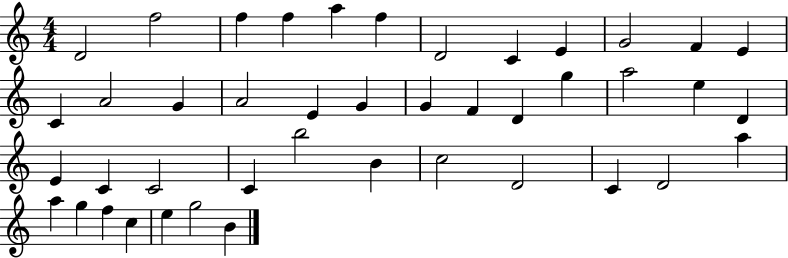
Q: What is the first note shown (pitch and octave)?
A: D4